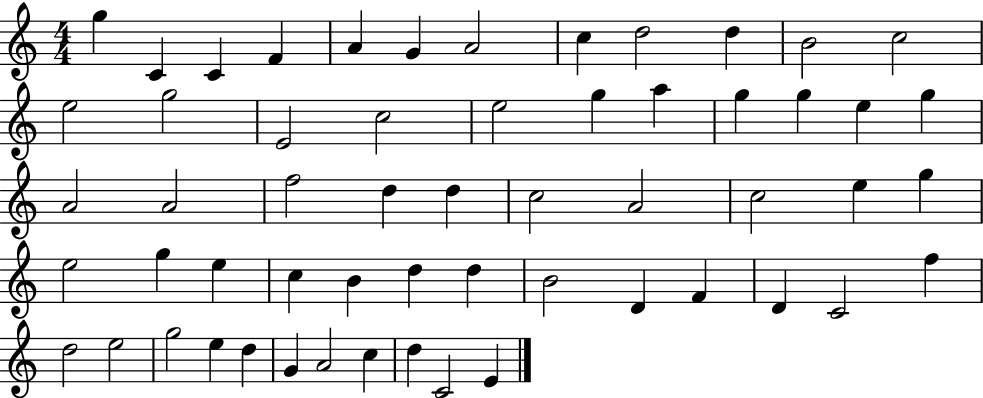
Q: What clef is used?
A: treble